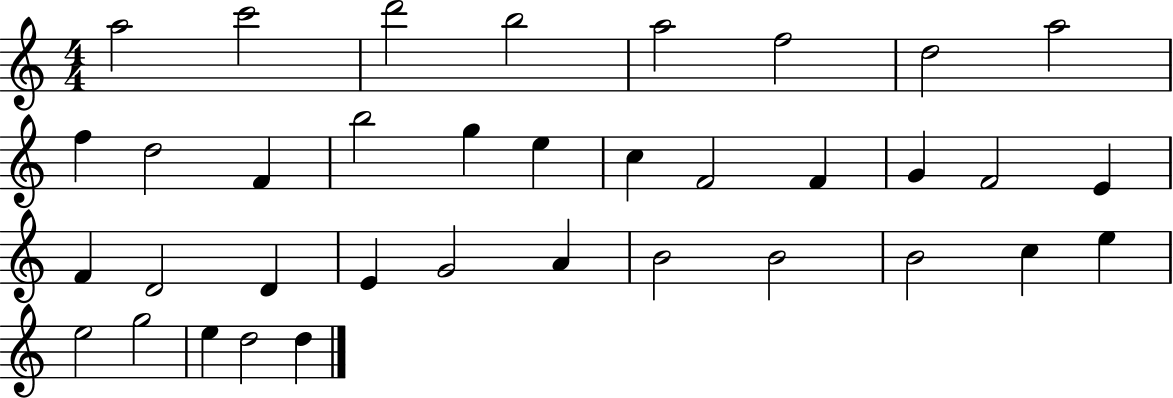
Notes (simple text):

A5/h C6/h D6/h B5/h A5/h F5/h D5/h A5/h F5/q D5/h F4/q B5/h G5/q E5/q C5/q F4/h F4/q G4/q F4/h E4/q F4/q D4/h D4/q E4/q G4/h A4/q B4/h B4/h B4/h C5/q E5/q E5/h G5/h E5/q D5/h D5/q